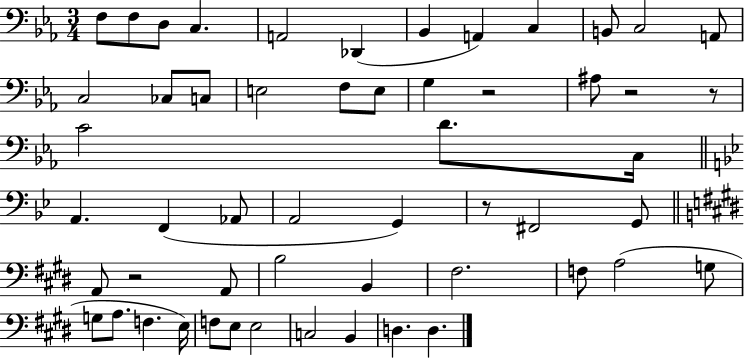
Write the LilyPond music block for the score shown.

{
  \clef bass
  \numericTimeSignature
  \time 3/4
  \key ees \major
  f8 f8 d8 c4. | a,2 des,4( | bes,4 a,4) c4 | b,8 c2 a,8 | \break c2 ces8 c8 | e2 f8 e8 | g4 r2 | ais8 r2 r8 | \break c'2 d'8. c16 | \bar "||" \break \key g \minor a,4. f,4( aes,8 | a,2 g,4) | r8 fis,2 g,8 | \bar "||" \break \key e \major a,8 r2 a,8 | b2 b,4 | fis2. | f8 a2( g8 | \break g8 a8. f4. e16) | f8 e8 e2 | c2 b,4 | d4. d4. | \break \bar "|."
}